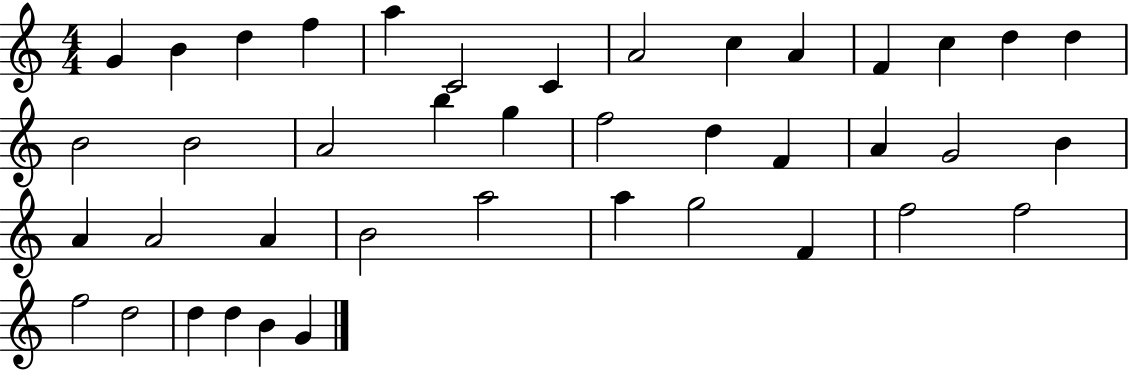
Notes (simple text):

G4/q B4/q D5/q F5/q A5/q C4/h C4/q A4/h C5/q A4/q F4/q C5/q D5/q D5/q B4/h B4/h A4/h B5/q G5/q F5/h D5/q F4/q A4/q G4/h B4/q A4/q A4/h A4/q B4/h A5/h A5/q G5/h F4/q F5/h F5/h F5/h D5/h D5/q D5/q B4/q G4/q